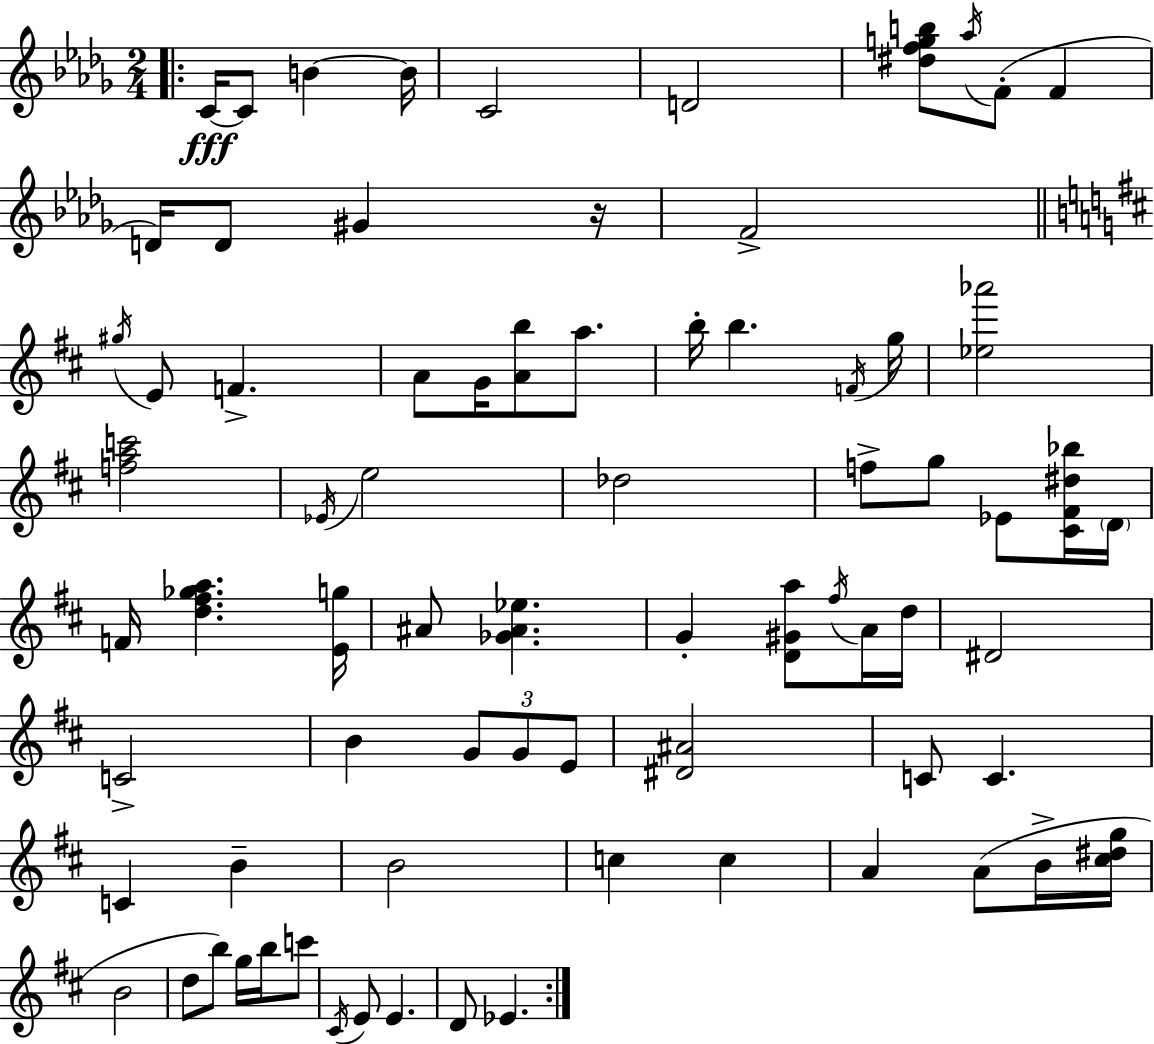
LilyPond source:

{
  \clef treble
  \numericTimeSignature
  \time 2/4
  \key bes \minor
  \repeat volta 2 { \bar ".|:" c'16~\fff c'8 b'4~ b'16 | c'2 | d'2 | <dis'' f'' g'' b''>8 \acciaccatura { aes''16 } f'8-.( f'4 | \break d'16) d'8 gis'4 r16 | f'2-> | \bar "||" \break \key d \major \acciaccatura { gis''16 } e'8 f'4.-> | a'8 g'16 <a' b''>8 a''8. | b''16-. b''4. \acciaccatura { f'16 } g''16 | <ees'' aes'''>2 | \break <f'' a'' c'''>2 | \acciaccatura { ees'16 } e''2 | des''2 | f''8-> g''8 ees'8 <cis' fis' dis'' bes''>16 \parenthesize d'16 | \break f'16 <d'' fis'' ges'' a''>4. <e' g''>16 | ais'8 <ges' ais' ees''>4. | g'4-. <d' gis' a''>8 \acciaccatura { fis''16 } a'16 d''16 | dis'2 | \break c'2-> | b'4 \tuplet 3/2 { g'8 g'8 e'8 } | <dis' ais'>2 | c'8 c'4. | \break c'4 b'4-- | b'2 | c''4 c''4 | a'4 a'8( b'16-> <cis'' dis'' g''>16 | \break b'2 | d''8 b''8) g''16 b''16 c'''8 | \acciaccatura { cis'16 } e'8 e'4. | d'8 ees'4. | \break }
}